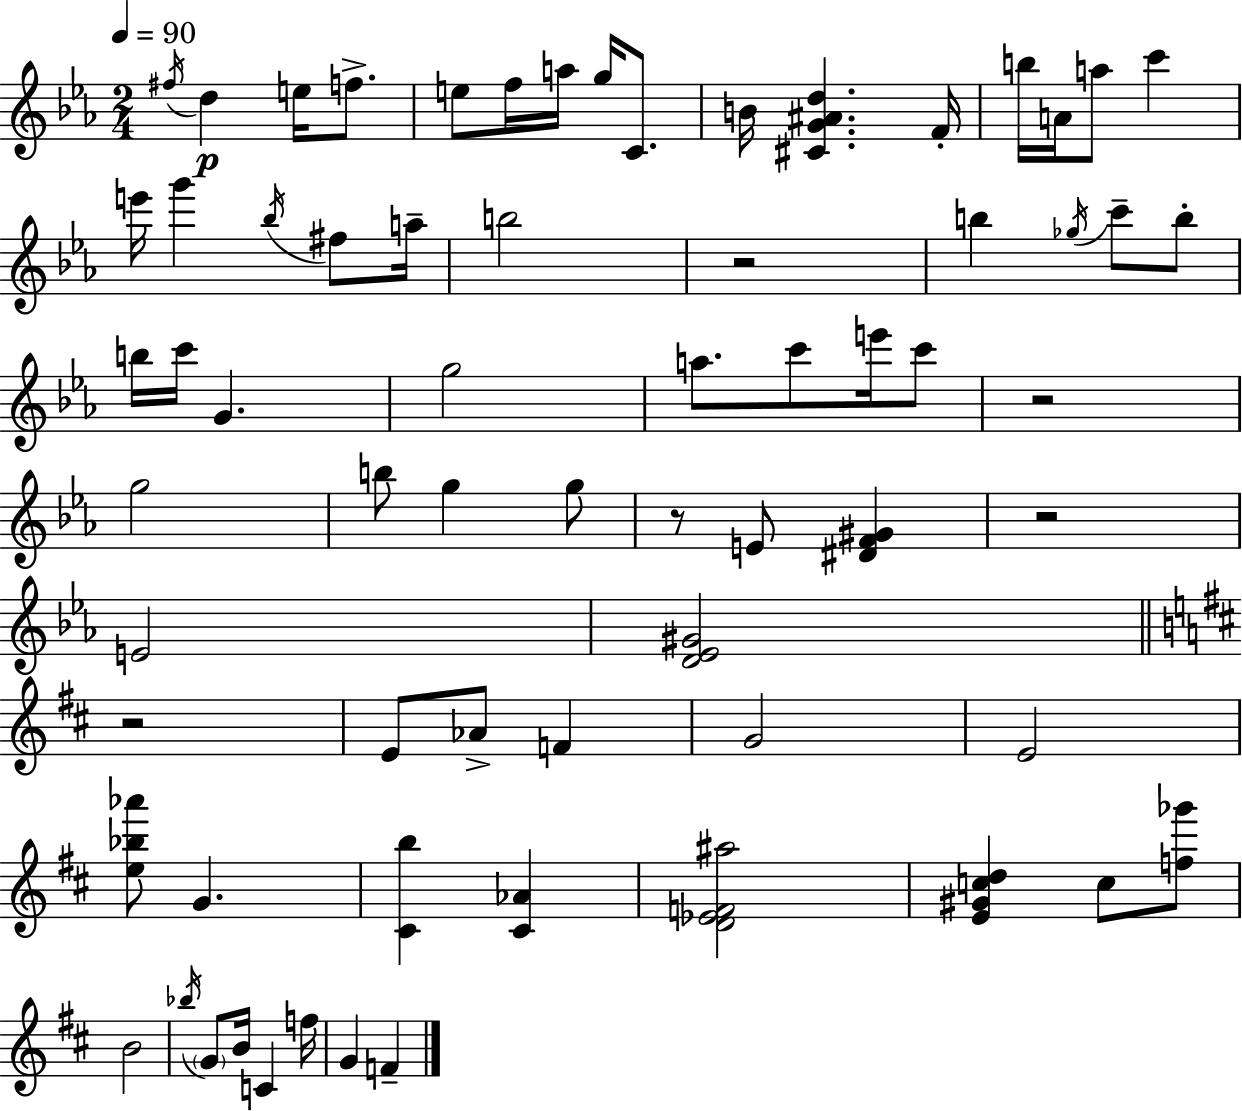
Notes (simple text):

{F#5/s} D5/q E5/s F5/e. E5/e F5/s A5/s G5/s C4/e. B4/s [C#4,G4,A#4,D5]/q. F4/s B5/s A4/s A5/e C6/q E6/s G6/q {Bb5/s} F#5/e A5/s B5/h R/h B5/q {Gb5/s} C6/e B5/e B5/s C6/s G4/q. G5/h A5/e. C6/e E6/s C6/e R/h G5/h B5/e G5/q G5/e R/e E4/e [D#4,F4,G#4]/q R/h E4/h [D4,Eb4,G#4]/h R/h E4/e Ab4/e F4/q G4/h E4/h [E5,Bb5,Ab6]/e G4/q. [C#4,B5]/q [C#4,Ab4]/q [D4,Eb4,F4,A#5]/h [E4,G#4,C5,D5]/q C5/e [F5,Gb6]/e B4/h {Bb5/s} G4/e B4/s C4/q F5/s G4/q F4/q